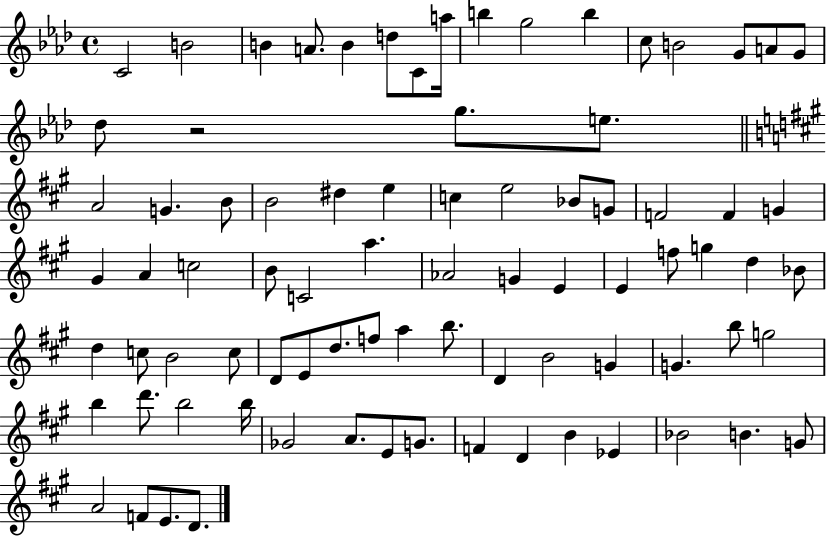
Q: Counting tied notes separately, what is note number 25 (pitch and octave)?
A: E5